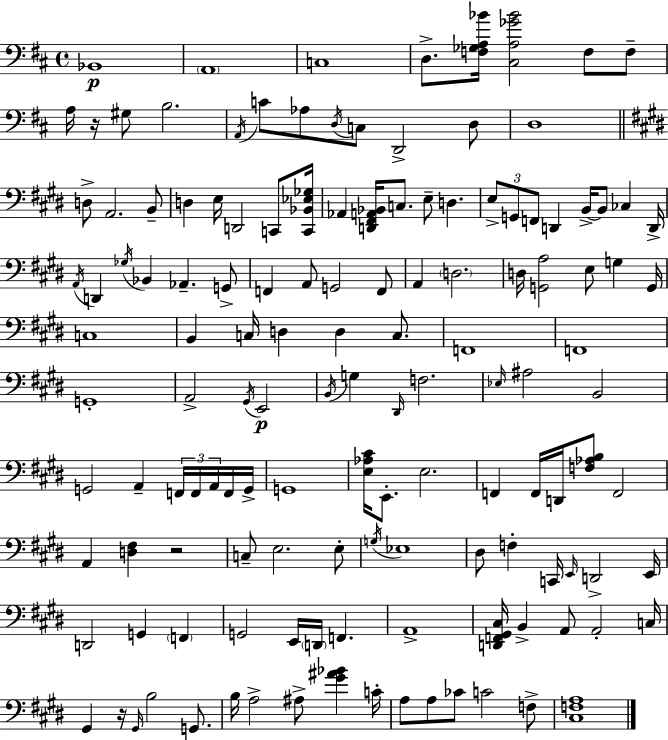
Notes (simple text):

Bb2/w A2/w C3/w D3/e. [F3,Gb3,A3,Bb4]/s [C#3,A3,Gb4,Bb4]/h F3/e F3/e A3/s R/s G#3/e B3/h. {A2/s} C4/e Ab3/e {D3/s} C3/e D2/h D3/e D3/w D3/e A2/h. B2/e D3/q E3/s D2/h C2/e [C2,Bb2,Eb3,Gb3]/s Ab2/q [D2,F#2,A2,Bb2]/s C3/e. E3/e D3/q. 3(E3/e G2/e F2/e) D2/q B2/s B2/e Cb3/q D2/s {A2/s} D2/q {Gb3/s} Bb2/q Ab2/q. G2/e F2/q A2/e G2/h F2/e A2/q D3/h. D3/s [G2,A3]/h E3/e G3/q G2/s C3/w B2/q C3/s D3/q D3/q C3/e. F2/w F2/w G2/w A2/h {G#2/s} E2/h {B2/s} G3/q {D#2/s} F3/h. {Eb3/s} A#3/h B2/h G2/h A2/q 3(F2/s F2/s A2/s) F2/s G2/s G2/w [E3,Ab3,C#4]/s E2/e. E3/h. F2/q F2/s D2/s [F3,Ab3,B3]/e F2/h A2/q [D3,F#3]/q R/h C3/e E3/h. E3/e {G3/s} Eb3/w D#3/e F3/q C2/s {E2/s} D2/h E2/s D2/h G2/q F2/q G2/h E2/s D2/s F2/q. A2/w [D2,F2,G#2,C#3]/s B2/q A2/e A2/h C3/s G#2/q R/s {G#2/s} B3/h G2/e. B3/s A3/h A#3/e [G#4,A#4,Bb4]/q C4/s A3/e A3/e Cb4/e C4/h F3/e [C#3,F3,A3]/w